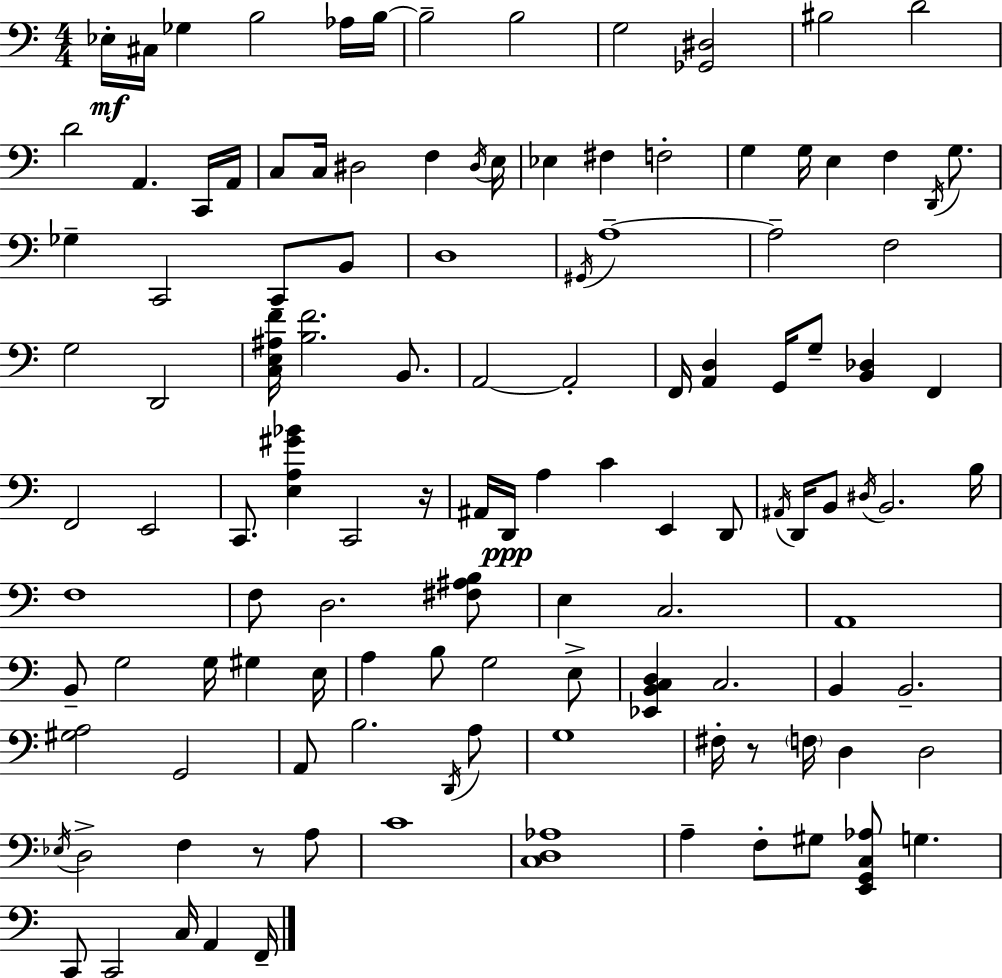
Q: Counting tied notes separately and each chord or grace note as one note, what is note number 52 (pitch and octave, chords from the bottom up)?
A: [B2,Db3]